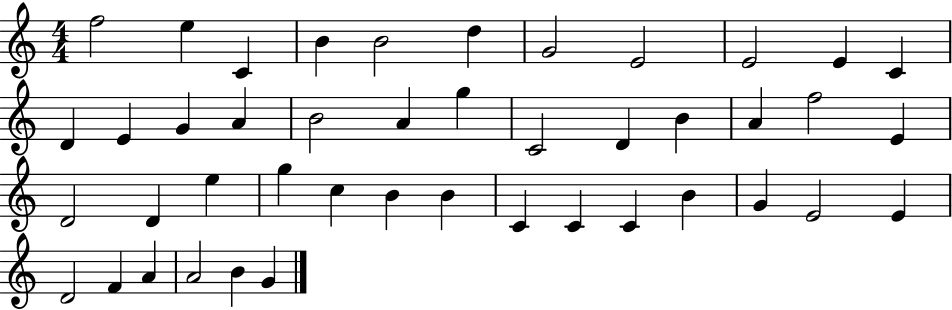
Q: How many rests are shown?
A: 0